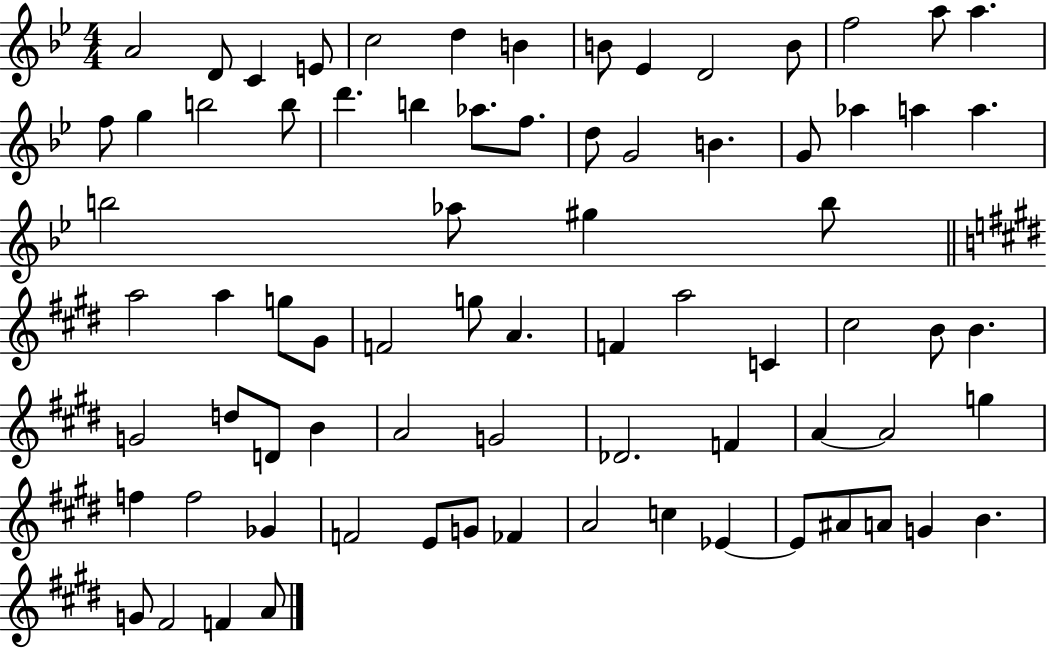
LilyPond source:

{
  \clef treble
  \numericTimeSignature
  \time 4/4
  \key bes \major
  a'2 d'8 c'4 e'8 | c''2 d''4 b'4 | b'8 ees'4 d'2 b'8 | f''2 a''8 a''4. | \break f''8 g''4 b''2 b''8 | d'''4. b''4 aes''8. f''8. | d''8 g'2 b'4. | g'8 aes''4 a''4 a''4. | \break b''2 aes''8 gis''4 b''8 | \bar "||" \break \key e \major a''2 a''4 g''8 gis'8 | f'2 g''8 a'4. | f'4 a''2 c'4 | cis''2 b'8 b'4. | \break g'2 d''8 d'8 b'4 | a'2 g'2 | des'2. f'4 | a'4~ a'2 g''4 | \break f''4 f''2 ges'4 | f'2 e'8 g'8 fes'4 | a'2 c''4 ees'4~ | ees'8 ais'8 a'8 g'4 b'4. | \break g'8 fis'2 f'4 a'8 | \bar "|."
}